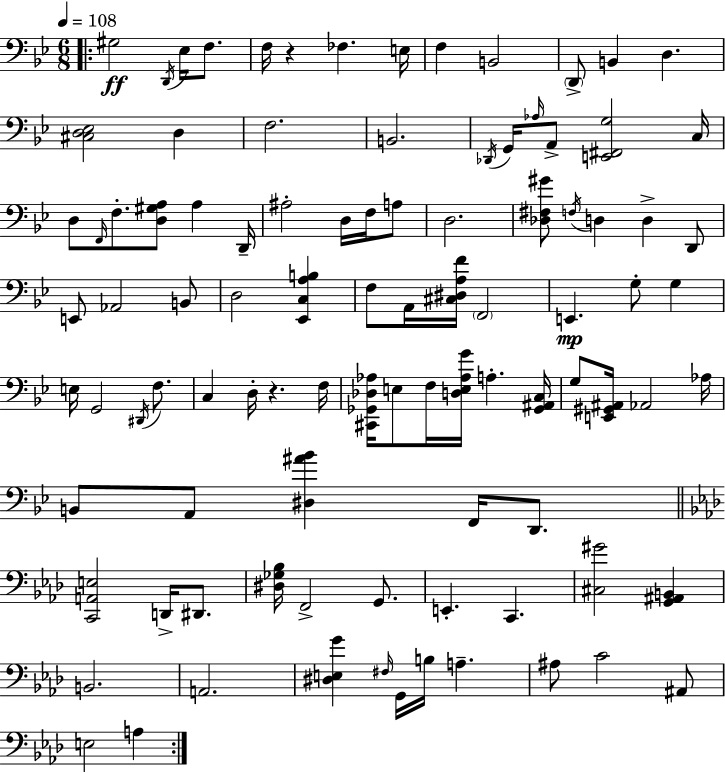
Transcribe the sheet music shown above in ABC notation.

X:1
T:
M:6/8
L:1/8
Q:1/4=108
K:Bb clef=bass
|: !ff!^G,4 {/D,,/2} E,/2 F,3/2 | F,/2 z2 _F,3 =E,/2 | F,2 =B,,4 | !accent!D,, =B,,2 D,3 |
[^C,D,E,]4 D,2 | F,6 | =B,,6 | {/_D,,/2} G,,/2 {_A,/2} !accent!=A,, [=E,,^F,,G,]4 C,/2 |
D, {F,,/2} .F,3/2 [D,^G,A,] A,2 !tenuto!D,,/2 | .^A,4 D,/2 F,/2 =A, | D,6 | [_D,^F,^G] {/=F,/2} =D,2 !accent!=D,2 =D,, |
=E,, _A,,4 =B,, | D,4 [E,,C,A,=B,]2 | F, A,,/2 [^C,^D,A,F]/2 F,,4 | !mp!=E,,3 .G, G,2 |
=E,/2 G,,4 {/^D,,/2} F,3/2 | C,2 .D,/2 z3 F,/2 | [^C,,_G,,_D,_A,]/2 =E, F,/2 [=D,=E,_A,=G]/2 .=A,3 [_G,,^A,,=C,]/2 | G, [=E,,^G,,^A,,]/2 _A,,4 _A,/2 |
=B,, A,, [^D,^A_B]2 F,,/2 =D,,3/2 ||
K:Ab clef=bass
[C,,=A,,=E,]4 !accent!=D,,/2 ^D,,3/2 | [^D,_G,B,]/2 !accent!F,,4 =G,,3/2 | .=E,,3 C,,3 | [^C,^G]4 [=G,,^A,,=B,,]2 |
=B,,6 | =A,,6 | [^D,=E,G]2 {^F,/2} G,,/2 =B,/2 !tenuto!=A,3 | ^A, C4 ^A,, |
=E,4 =A,2 :|